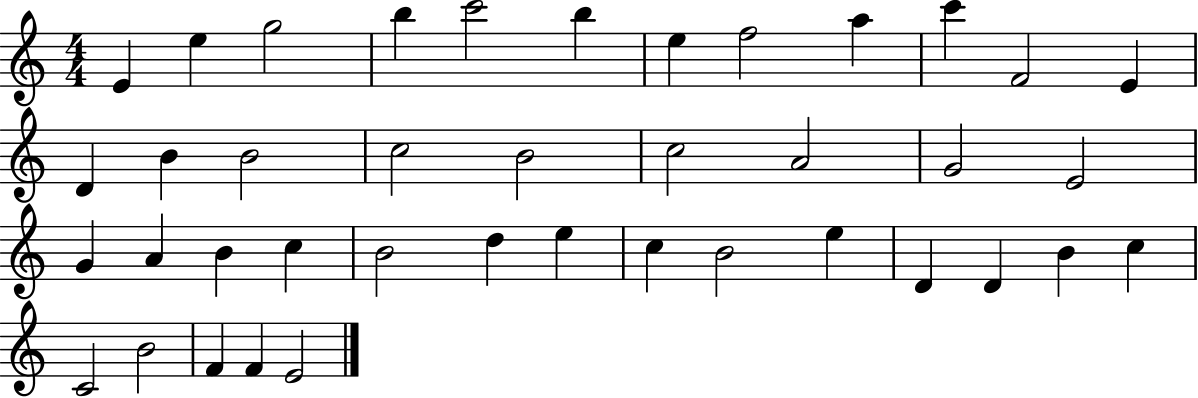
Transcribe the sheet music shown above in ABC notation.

X:1
T:
M:4/4
L:1/8
K:C
E2 e2 g4 | b2 c'4 b2 | e2 f4 a2 | c'2 F4 E2 |
D2 B2 B4 | c4 B4 | c4 A4 | G4 E4 |
G2 A2 B2 c2 | B4 d2 e2 | c2 B4 e2 | D2 D2 B2 c2 |
C4 B4 | F2 F2 E4 |]